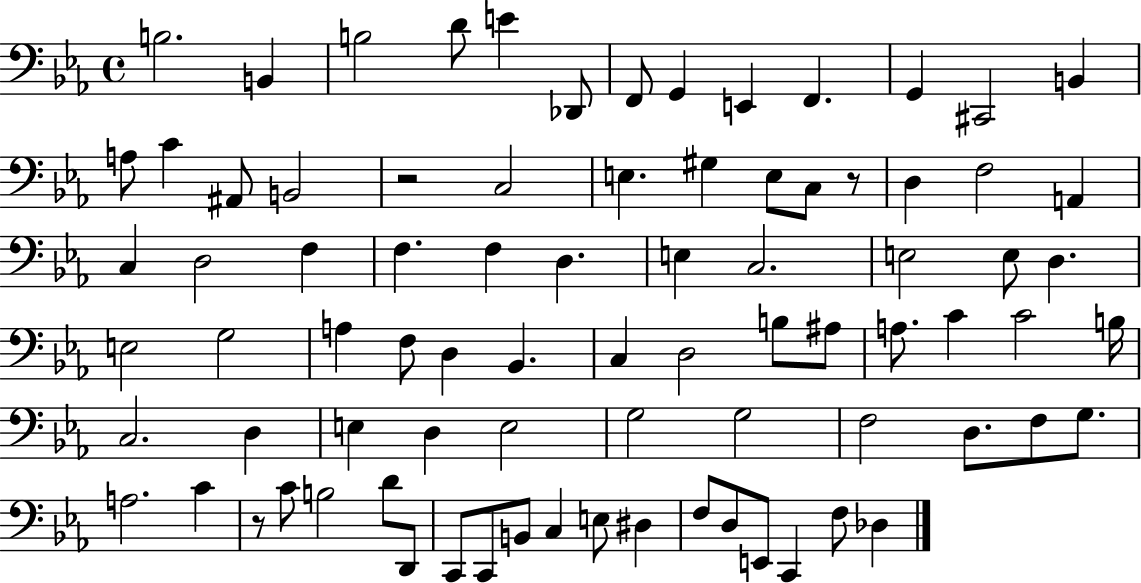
{
  \clef bass
  \time 4/4
  \defaultTimeSignature
  \key ees \major
  b2. b,4 | b2 d'8 e'4 des,8 | f,8 g,4 e,4 f,4. | g,4 cis,2 b,4 | \break a8 c'4 ais,8 b,2 | r2 c2 | e4. gis4 e8 c8 r8 | d4 f2 a,4 | \break c4 d2 f4 | f4. f4 d4. | e4 c2. | e2 e8 d4. | \break e2 g2 | a4 f8 d4 bes,4. | c4 d2 b8 ais8 | a8. c'4 c'2 b16 | \break c2. d4 | e4 d4 e2 | g2 g2 | f2 d8. f8 g8. | \break a2. c'4 | r8 c'8 b2 d'8 d,8 | c,8 c,8 b,8 c4 e8 dis4 | f8 d8 e,8 c,4 f8 des4 | \break \bar "|."
}